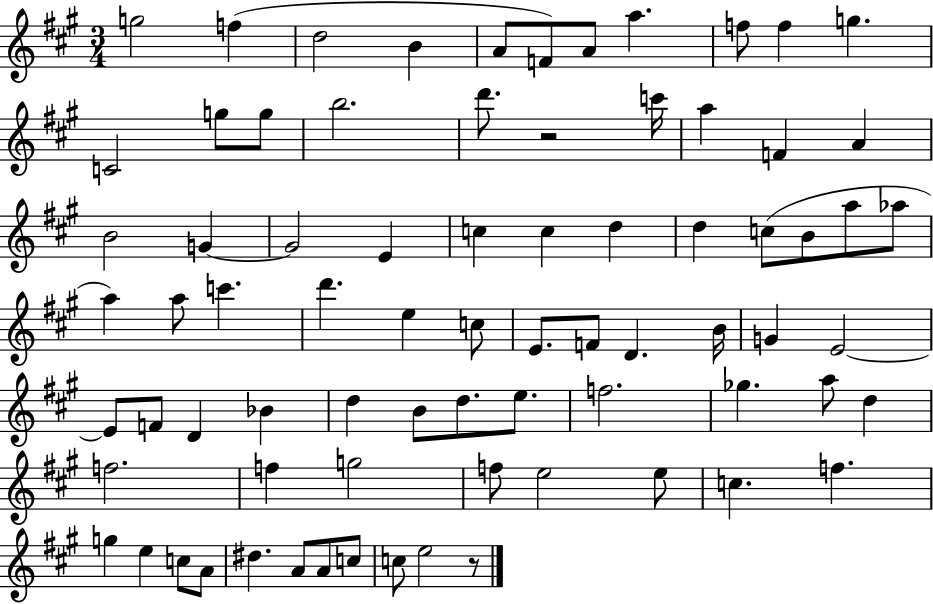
{
  \clef treble
  \numericTimeSignature
  \time 3/4
  \key a \major
  g''2 f''4( | d''2 b'4 | a'8 f'8) a'8 a''4. | f''8 f''4 g''4. | \break c'2 g''8 g''8 | b''2. | d'''8. r2 c'''16 | a''4 f'4 a'4 | \break b'2 g'4~ | g'2 e'4 | c''4 c''4 d''4 | d''4 c''8( b'8 a''8 aes''8 | \break a''4) a''8 c'''4. | d'''4. e''4 c''8 | e'8. f'8 d'4. b'16 | g'4 e'2~ | \break e'8 f'8 d'4 bes'4 | d''4 b'8 d''8. e''8. | f''2. | ges''4. a''8 d''4 | \break f''2. | f''4 g''2 | f''8 e''2 e''8 | c''4. f''4. | \break g''4 e''4 c''8 a'8 | dis''4. a'8 a'8 c''8 | c''8 e''2 r8 | \bar "|."
}